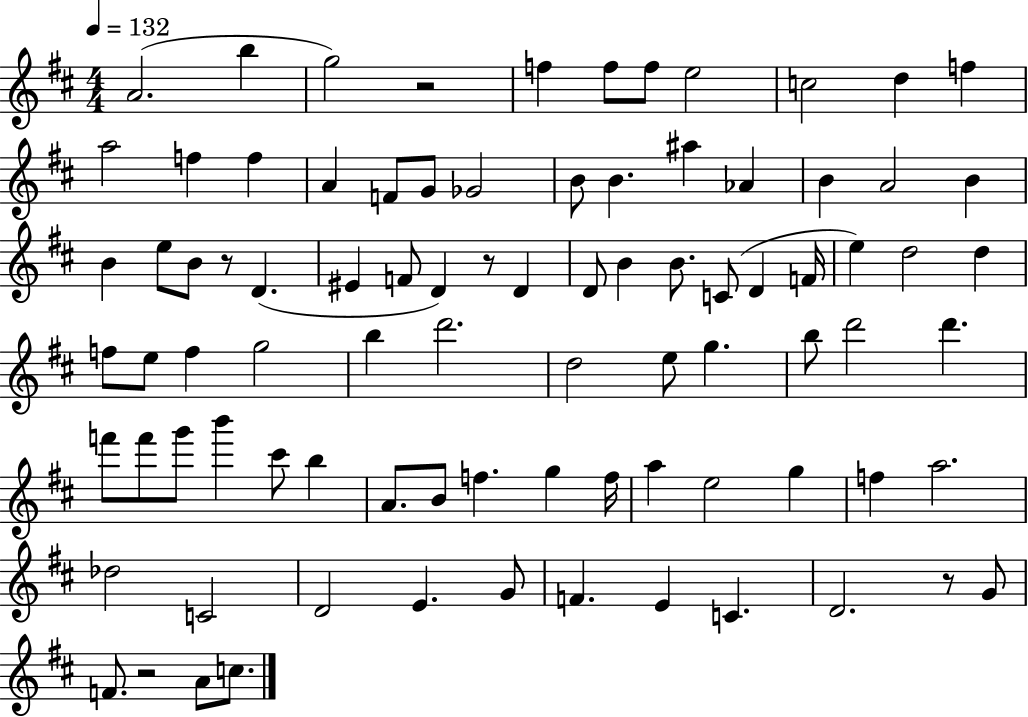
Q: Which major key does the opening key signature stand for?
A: D major